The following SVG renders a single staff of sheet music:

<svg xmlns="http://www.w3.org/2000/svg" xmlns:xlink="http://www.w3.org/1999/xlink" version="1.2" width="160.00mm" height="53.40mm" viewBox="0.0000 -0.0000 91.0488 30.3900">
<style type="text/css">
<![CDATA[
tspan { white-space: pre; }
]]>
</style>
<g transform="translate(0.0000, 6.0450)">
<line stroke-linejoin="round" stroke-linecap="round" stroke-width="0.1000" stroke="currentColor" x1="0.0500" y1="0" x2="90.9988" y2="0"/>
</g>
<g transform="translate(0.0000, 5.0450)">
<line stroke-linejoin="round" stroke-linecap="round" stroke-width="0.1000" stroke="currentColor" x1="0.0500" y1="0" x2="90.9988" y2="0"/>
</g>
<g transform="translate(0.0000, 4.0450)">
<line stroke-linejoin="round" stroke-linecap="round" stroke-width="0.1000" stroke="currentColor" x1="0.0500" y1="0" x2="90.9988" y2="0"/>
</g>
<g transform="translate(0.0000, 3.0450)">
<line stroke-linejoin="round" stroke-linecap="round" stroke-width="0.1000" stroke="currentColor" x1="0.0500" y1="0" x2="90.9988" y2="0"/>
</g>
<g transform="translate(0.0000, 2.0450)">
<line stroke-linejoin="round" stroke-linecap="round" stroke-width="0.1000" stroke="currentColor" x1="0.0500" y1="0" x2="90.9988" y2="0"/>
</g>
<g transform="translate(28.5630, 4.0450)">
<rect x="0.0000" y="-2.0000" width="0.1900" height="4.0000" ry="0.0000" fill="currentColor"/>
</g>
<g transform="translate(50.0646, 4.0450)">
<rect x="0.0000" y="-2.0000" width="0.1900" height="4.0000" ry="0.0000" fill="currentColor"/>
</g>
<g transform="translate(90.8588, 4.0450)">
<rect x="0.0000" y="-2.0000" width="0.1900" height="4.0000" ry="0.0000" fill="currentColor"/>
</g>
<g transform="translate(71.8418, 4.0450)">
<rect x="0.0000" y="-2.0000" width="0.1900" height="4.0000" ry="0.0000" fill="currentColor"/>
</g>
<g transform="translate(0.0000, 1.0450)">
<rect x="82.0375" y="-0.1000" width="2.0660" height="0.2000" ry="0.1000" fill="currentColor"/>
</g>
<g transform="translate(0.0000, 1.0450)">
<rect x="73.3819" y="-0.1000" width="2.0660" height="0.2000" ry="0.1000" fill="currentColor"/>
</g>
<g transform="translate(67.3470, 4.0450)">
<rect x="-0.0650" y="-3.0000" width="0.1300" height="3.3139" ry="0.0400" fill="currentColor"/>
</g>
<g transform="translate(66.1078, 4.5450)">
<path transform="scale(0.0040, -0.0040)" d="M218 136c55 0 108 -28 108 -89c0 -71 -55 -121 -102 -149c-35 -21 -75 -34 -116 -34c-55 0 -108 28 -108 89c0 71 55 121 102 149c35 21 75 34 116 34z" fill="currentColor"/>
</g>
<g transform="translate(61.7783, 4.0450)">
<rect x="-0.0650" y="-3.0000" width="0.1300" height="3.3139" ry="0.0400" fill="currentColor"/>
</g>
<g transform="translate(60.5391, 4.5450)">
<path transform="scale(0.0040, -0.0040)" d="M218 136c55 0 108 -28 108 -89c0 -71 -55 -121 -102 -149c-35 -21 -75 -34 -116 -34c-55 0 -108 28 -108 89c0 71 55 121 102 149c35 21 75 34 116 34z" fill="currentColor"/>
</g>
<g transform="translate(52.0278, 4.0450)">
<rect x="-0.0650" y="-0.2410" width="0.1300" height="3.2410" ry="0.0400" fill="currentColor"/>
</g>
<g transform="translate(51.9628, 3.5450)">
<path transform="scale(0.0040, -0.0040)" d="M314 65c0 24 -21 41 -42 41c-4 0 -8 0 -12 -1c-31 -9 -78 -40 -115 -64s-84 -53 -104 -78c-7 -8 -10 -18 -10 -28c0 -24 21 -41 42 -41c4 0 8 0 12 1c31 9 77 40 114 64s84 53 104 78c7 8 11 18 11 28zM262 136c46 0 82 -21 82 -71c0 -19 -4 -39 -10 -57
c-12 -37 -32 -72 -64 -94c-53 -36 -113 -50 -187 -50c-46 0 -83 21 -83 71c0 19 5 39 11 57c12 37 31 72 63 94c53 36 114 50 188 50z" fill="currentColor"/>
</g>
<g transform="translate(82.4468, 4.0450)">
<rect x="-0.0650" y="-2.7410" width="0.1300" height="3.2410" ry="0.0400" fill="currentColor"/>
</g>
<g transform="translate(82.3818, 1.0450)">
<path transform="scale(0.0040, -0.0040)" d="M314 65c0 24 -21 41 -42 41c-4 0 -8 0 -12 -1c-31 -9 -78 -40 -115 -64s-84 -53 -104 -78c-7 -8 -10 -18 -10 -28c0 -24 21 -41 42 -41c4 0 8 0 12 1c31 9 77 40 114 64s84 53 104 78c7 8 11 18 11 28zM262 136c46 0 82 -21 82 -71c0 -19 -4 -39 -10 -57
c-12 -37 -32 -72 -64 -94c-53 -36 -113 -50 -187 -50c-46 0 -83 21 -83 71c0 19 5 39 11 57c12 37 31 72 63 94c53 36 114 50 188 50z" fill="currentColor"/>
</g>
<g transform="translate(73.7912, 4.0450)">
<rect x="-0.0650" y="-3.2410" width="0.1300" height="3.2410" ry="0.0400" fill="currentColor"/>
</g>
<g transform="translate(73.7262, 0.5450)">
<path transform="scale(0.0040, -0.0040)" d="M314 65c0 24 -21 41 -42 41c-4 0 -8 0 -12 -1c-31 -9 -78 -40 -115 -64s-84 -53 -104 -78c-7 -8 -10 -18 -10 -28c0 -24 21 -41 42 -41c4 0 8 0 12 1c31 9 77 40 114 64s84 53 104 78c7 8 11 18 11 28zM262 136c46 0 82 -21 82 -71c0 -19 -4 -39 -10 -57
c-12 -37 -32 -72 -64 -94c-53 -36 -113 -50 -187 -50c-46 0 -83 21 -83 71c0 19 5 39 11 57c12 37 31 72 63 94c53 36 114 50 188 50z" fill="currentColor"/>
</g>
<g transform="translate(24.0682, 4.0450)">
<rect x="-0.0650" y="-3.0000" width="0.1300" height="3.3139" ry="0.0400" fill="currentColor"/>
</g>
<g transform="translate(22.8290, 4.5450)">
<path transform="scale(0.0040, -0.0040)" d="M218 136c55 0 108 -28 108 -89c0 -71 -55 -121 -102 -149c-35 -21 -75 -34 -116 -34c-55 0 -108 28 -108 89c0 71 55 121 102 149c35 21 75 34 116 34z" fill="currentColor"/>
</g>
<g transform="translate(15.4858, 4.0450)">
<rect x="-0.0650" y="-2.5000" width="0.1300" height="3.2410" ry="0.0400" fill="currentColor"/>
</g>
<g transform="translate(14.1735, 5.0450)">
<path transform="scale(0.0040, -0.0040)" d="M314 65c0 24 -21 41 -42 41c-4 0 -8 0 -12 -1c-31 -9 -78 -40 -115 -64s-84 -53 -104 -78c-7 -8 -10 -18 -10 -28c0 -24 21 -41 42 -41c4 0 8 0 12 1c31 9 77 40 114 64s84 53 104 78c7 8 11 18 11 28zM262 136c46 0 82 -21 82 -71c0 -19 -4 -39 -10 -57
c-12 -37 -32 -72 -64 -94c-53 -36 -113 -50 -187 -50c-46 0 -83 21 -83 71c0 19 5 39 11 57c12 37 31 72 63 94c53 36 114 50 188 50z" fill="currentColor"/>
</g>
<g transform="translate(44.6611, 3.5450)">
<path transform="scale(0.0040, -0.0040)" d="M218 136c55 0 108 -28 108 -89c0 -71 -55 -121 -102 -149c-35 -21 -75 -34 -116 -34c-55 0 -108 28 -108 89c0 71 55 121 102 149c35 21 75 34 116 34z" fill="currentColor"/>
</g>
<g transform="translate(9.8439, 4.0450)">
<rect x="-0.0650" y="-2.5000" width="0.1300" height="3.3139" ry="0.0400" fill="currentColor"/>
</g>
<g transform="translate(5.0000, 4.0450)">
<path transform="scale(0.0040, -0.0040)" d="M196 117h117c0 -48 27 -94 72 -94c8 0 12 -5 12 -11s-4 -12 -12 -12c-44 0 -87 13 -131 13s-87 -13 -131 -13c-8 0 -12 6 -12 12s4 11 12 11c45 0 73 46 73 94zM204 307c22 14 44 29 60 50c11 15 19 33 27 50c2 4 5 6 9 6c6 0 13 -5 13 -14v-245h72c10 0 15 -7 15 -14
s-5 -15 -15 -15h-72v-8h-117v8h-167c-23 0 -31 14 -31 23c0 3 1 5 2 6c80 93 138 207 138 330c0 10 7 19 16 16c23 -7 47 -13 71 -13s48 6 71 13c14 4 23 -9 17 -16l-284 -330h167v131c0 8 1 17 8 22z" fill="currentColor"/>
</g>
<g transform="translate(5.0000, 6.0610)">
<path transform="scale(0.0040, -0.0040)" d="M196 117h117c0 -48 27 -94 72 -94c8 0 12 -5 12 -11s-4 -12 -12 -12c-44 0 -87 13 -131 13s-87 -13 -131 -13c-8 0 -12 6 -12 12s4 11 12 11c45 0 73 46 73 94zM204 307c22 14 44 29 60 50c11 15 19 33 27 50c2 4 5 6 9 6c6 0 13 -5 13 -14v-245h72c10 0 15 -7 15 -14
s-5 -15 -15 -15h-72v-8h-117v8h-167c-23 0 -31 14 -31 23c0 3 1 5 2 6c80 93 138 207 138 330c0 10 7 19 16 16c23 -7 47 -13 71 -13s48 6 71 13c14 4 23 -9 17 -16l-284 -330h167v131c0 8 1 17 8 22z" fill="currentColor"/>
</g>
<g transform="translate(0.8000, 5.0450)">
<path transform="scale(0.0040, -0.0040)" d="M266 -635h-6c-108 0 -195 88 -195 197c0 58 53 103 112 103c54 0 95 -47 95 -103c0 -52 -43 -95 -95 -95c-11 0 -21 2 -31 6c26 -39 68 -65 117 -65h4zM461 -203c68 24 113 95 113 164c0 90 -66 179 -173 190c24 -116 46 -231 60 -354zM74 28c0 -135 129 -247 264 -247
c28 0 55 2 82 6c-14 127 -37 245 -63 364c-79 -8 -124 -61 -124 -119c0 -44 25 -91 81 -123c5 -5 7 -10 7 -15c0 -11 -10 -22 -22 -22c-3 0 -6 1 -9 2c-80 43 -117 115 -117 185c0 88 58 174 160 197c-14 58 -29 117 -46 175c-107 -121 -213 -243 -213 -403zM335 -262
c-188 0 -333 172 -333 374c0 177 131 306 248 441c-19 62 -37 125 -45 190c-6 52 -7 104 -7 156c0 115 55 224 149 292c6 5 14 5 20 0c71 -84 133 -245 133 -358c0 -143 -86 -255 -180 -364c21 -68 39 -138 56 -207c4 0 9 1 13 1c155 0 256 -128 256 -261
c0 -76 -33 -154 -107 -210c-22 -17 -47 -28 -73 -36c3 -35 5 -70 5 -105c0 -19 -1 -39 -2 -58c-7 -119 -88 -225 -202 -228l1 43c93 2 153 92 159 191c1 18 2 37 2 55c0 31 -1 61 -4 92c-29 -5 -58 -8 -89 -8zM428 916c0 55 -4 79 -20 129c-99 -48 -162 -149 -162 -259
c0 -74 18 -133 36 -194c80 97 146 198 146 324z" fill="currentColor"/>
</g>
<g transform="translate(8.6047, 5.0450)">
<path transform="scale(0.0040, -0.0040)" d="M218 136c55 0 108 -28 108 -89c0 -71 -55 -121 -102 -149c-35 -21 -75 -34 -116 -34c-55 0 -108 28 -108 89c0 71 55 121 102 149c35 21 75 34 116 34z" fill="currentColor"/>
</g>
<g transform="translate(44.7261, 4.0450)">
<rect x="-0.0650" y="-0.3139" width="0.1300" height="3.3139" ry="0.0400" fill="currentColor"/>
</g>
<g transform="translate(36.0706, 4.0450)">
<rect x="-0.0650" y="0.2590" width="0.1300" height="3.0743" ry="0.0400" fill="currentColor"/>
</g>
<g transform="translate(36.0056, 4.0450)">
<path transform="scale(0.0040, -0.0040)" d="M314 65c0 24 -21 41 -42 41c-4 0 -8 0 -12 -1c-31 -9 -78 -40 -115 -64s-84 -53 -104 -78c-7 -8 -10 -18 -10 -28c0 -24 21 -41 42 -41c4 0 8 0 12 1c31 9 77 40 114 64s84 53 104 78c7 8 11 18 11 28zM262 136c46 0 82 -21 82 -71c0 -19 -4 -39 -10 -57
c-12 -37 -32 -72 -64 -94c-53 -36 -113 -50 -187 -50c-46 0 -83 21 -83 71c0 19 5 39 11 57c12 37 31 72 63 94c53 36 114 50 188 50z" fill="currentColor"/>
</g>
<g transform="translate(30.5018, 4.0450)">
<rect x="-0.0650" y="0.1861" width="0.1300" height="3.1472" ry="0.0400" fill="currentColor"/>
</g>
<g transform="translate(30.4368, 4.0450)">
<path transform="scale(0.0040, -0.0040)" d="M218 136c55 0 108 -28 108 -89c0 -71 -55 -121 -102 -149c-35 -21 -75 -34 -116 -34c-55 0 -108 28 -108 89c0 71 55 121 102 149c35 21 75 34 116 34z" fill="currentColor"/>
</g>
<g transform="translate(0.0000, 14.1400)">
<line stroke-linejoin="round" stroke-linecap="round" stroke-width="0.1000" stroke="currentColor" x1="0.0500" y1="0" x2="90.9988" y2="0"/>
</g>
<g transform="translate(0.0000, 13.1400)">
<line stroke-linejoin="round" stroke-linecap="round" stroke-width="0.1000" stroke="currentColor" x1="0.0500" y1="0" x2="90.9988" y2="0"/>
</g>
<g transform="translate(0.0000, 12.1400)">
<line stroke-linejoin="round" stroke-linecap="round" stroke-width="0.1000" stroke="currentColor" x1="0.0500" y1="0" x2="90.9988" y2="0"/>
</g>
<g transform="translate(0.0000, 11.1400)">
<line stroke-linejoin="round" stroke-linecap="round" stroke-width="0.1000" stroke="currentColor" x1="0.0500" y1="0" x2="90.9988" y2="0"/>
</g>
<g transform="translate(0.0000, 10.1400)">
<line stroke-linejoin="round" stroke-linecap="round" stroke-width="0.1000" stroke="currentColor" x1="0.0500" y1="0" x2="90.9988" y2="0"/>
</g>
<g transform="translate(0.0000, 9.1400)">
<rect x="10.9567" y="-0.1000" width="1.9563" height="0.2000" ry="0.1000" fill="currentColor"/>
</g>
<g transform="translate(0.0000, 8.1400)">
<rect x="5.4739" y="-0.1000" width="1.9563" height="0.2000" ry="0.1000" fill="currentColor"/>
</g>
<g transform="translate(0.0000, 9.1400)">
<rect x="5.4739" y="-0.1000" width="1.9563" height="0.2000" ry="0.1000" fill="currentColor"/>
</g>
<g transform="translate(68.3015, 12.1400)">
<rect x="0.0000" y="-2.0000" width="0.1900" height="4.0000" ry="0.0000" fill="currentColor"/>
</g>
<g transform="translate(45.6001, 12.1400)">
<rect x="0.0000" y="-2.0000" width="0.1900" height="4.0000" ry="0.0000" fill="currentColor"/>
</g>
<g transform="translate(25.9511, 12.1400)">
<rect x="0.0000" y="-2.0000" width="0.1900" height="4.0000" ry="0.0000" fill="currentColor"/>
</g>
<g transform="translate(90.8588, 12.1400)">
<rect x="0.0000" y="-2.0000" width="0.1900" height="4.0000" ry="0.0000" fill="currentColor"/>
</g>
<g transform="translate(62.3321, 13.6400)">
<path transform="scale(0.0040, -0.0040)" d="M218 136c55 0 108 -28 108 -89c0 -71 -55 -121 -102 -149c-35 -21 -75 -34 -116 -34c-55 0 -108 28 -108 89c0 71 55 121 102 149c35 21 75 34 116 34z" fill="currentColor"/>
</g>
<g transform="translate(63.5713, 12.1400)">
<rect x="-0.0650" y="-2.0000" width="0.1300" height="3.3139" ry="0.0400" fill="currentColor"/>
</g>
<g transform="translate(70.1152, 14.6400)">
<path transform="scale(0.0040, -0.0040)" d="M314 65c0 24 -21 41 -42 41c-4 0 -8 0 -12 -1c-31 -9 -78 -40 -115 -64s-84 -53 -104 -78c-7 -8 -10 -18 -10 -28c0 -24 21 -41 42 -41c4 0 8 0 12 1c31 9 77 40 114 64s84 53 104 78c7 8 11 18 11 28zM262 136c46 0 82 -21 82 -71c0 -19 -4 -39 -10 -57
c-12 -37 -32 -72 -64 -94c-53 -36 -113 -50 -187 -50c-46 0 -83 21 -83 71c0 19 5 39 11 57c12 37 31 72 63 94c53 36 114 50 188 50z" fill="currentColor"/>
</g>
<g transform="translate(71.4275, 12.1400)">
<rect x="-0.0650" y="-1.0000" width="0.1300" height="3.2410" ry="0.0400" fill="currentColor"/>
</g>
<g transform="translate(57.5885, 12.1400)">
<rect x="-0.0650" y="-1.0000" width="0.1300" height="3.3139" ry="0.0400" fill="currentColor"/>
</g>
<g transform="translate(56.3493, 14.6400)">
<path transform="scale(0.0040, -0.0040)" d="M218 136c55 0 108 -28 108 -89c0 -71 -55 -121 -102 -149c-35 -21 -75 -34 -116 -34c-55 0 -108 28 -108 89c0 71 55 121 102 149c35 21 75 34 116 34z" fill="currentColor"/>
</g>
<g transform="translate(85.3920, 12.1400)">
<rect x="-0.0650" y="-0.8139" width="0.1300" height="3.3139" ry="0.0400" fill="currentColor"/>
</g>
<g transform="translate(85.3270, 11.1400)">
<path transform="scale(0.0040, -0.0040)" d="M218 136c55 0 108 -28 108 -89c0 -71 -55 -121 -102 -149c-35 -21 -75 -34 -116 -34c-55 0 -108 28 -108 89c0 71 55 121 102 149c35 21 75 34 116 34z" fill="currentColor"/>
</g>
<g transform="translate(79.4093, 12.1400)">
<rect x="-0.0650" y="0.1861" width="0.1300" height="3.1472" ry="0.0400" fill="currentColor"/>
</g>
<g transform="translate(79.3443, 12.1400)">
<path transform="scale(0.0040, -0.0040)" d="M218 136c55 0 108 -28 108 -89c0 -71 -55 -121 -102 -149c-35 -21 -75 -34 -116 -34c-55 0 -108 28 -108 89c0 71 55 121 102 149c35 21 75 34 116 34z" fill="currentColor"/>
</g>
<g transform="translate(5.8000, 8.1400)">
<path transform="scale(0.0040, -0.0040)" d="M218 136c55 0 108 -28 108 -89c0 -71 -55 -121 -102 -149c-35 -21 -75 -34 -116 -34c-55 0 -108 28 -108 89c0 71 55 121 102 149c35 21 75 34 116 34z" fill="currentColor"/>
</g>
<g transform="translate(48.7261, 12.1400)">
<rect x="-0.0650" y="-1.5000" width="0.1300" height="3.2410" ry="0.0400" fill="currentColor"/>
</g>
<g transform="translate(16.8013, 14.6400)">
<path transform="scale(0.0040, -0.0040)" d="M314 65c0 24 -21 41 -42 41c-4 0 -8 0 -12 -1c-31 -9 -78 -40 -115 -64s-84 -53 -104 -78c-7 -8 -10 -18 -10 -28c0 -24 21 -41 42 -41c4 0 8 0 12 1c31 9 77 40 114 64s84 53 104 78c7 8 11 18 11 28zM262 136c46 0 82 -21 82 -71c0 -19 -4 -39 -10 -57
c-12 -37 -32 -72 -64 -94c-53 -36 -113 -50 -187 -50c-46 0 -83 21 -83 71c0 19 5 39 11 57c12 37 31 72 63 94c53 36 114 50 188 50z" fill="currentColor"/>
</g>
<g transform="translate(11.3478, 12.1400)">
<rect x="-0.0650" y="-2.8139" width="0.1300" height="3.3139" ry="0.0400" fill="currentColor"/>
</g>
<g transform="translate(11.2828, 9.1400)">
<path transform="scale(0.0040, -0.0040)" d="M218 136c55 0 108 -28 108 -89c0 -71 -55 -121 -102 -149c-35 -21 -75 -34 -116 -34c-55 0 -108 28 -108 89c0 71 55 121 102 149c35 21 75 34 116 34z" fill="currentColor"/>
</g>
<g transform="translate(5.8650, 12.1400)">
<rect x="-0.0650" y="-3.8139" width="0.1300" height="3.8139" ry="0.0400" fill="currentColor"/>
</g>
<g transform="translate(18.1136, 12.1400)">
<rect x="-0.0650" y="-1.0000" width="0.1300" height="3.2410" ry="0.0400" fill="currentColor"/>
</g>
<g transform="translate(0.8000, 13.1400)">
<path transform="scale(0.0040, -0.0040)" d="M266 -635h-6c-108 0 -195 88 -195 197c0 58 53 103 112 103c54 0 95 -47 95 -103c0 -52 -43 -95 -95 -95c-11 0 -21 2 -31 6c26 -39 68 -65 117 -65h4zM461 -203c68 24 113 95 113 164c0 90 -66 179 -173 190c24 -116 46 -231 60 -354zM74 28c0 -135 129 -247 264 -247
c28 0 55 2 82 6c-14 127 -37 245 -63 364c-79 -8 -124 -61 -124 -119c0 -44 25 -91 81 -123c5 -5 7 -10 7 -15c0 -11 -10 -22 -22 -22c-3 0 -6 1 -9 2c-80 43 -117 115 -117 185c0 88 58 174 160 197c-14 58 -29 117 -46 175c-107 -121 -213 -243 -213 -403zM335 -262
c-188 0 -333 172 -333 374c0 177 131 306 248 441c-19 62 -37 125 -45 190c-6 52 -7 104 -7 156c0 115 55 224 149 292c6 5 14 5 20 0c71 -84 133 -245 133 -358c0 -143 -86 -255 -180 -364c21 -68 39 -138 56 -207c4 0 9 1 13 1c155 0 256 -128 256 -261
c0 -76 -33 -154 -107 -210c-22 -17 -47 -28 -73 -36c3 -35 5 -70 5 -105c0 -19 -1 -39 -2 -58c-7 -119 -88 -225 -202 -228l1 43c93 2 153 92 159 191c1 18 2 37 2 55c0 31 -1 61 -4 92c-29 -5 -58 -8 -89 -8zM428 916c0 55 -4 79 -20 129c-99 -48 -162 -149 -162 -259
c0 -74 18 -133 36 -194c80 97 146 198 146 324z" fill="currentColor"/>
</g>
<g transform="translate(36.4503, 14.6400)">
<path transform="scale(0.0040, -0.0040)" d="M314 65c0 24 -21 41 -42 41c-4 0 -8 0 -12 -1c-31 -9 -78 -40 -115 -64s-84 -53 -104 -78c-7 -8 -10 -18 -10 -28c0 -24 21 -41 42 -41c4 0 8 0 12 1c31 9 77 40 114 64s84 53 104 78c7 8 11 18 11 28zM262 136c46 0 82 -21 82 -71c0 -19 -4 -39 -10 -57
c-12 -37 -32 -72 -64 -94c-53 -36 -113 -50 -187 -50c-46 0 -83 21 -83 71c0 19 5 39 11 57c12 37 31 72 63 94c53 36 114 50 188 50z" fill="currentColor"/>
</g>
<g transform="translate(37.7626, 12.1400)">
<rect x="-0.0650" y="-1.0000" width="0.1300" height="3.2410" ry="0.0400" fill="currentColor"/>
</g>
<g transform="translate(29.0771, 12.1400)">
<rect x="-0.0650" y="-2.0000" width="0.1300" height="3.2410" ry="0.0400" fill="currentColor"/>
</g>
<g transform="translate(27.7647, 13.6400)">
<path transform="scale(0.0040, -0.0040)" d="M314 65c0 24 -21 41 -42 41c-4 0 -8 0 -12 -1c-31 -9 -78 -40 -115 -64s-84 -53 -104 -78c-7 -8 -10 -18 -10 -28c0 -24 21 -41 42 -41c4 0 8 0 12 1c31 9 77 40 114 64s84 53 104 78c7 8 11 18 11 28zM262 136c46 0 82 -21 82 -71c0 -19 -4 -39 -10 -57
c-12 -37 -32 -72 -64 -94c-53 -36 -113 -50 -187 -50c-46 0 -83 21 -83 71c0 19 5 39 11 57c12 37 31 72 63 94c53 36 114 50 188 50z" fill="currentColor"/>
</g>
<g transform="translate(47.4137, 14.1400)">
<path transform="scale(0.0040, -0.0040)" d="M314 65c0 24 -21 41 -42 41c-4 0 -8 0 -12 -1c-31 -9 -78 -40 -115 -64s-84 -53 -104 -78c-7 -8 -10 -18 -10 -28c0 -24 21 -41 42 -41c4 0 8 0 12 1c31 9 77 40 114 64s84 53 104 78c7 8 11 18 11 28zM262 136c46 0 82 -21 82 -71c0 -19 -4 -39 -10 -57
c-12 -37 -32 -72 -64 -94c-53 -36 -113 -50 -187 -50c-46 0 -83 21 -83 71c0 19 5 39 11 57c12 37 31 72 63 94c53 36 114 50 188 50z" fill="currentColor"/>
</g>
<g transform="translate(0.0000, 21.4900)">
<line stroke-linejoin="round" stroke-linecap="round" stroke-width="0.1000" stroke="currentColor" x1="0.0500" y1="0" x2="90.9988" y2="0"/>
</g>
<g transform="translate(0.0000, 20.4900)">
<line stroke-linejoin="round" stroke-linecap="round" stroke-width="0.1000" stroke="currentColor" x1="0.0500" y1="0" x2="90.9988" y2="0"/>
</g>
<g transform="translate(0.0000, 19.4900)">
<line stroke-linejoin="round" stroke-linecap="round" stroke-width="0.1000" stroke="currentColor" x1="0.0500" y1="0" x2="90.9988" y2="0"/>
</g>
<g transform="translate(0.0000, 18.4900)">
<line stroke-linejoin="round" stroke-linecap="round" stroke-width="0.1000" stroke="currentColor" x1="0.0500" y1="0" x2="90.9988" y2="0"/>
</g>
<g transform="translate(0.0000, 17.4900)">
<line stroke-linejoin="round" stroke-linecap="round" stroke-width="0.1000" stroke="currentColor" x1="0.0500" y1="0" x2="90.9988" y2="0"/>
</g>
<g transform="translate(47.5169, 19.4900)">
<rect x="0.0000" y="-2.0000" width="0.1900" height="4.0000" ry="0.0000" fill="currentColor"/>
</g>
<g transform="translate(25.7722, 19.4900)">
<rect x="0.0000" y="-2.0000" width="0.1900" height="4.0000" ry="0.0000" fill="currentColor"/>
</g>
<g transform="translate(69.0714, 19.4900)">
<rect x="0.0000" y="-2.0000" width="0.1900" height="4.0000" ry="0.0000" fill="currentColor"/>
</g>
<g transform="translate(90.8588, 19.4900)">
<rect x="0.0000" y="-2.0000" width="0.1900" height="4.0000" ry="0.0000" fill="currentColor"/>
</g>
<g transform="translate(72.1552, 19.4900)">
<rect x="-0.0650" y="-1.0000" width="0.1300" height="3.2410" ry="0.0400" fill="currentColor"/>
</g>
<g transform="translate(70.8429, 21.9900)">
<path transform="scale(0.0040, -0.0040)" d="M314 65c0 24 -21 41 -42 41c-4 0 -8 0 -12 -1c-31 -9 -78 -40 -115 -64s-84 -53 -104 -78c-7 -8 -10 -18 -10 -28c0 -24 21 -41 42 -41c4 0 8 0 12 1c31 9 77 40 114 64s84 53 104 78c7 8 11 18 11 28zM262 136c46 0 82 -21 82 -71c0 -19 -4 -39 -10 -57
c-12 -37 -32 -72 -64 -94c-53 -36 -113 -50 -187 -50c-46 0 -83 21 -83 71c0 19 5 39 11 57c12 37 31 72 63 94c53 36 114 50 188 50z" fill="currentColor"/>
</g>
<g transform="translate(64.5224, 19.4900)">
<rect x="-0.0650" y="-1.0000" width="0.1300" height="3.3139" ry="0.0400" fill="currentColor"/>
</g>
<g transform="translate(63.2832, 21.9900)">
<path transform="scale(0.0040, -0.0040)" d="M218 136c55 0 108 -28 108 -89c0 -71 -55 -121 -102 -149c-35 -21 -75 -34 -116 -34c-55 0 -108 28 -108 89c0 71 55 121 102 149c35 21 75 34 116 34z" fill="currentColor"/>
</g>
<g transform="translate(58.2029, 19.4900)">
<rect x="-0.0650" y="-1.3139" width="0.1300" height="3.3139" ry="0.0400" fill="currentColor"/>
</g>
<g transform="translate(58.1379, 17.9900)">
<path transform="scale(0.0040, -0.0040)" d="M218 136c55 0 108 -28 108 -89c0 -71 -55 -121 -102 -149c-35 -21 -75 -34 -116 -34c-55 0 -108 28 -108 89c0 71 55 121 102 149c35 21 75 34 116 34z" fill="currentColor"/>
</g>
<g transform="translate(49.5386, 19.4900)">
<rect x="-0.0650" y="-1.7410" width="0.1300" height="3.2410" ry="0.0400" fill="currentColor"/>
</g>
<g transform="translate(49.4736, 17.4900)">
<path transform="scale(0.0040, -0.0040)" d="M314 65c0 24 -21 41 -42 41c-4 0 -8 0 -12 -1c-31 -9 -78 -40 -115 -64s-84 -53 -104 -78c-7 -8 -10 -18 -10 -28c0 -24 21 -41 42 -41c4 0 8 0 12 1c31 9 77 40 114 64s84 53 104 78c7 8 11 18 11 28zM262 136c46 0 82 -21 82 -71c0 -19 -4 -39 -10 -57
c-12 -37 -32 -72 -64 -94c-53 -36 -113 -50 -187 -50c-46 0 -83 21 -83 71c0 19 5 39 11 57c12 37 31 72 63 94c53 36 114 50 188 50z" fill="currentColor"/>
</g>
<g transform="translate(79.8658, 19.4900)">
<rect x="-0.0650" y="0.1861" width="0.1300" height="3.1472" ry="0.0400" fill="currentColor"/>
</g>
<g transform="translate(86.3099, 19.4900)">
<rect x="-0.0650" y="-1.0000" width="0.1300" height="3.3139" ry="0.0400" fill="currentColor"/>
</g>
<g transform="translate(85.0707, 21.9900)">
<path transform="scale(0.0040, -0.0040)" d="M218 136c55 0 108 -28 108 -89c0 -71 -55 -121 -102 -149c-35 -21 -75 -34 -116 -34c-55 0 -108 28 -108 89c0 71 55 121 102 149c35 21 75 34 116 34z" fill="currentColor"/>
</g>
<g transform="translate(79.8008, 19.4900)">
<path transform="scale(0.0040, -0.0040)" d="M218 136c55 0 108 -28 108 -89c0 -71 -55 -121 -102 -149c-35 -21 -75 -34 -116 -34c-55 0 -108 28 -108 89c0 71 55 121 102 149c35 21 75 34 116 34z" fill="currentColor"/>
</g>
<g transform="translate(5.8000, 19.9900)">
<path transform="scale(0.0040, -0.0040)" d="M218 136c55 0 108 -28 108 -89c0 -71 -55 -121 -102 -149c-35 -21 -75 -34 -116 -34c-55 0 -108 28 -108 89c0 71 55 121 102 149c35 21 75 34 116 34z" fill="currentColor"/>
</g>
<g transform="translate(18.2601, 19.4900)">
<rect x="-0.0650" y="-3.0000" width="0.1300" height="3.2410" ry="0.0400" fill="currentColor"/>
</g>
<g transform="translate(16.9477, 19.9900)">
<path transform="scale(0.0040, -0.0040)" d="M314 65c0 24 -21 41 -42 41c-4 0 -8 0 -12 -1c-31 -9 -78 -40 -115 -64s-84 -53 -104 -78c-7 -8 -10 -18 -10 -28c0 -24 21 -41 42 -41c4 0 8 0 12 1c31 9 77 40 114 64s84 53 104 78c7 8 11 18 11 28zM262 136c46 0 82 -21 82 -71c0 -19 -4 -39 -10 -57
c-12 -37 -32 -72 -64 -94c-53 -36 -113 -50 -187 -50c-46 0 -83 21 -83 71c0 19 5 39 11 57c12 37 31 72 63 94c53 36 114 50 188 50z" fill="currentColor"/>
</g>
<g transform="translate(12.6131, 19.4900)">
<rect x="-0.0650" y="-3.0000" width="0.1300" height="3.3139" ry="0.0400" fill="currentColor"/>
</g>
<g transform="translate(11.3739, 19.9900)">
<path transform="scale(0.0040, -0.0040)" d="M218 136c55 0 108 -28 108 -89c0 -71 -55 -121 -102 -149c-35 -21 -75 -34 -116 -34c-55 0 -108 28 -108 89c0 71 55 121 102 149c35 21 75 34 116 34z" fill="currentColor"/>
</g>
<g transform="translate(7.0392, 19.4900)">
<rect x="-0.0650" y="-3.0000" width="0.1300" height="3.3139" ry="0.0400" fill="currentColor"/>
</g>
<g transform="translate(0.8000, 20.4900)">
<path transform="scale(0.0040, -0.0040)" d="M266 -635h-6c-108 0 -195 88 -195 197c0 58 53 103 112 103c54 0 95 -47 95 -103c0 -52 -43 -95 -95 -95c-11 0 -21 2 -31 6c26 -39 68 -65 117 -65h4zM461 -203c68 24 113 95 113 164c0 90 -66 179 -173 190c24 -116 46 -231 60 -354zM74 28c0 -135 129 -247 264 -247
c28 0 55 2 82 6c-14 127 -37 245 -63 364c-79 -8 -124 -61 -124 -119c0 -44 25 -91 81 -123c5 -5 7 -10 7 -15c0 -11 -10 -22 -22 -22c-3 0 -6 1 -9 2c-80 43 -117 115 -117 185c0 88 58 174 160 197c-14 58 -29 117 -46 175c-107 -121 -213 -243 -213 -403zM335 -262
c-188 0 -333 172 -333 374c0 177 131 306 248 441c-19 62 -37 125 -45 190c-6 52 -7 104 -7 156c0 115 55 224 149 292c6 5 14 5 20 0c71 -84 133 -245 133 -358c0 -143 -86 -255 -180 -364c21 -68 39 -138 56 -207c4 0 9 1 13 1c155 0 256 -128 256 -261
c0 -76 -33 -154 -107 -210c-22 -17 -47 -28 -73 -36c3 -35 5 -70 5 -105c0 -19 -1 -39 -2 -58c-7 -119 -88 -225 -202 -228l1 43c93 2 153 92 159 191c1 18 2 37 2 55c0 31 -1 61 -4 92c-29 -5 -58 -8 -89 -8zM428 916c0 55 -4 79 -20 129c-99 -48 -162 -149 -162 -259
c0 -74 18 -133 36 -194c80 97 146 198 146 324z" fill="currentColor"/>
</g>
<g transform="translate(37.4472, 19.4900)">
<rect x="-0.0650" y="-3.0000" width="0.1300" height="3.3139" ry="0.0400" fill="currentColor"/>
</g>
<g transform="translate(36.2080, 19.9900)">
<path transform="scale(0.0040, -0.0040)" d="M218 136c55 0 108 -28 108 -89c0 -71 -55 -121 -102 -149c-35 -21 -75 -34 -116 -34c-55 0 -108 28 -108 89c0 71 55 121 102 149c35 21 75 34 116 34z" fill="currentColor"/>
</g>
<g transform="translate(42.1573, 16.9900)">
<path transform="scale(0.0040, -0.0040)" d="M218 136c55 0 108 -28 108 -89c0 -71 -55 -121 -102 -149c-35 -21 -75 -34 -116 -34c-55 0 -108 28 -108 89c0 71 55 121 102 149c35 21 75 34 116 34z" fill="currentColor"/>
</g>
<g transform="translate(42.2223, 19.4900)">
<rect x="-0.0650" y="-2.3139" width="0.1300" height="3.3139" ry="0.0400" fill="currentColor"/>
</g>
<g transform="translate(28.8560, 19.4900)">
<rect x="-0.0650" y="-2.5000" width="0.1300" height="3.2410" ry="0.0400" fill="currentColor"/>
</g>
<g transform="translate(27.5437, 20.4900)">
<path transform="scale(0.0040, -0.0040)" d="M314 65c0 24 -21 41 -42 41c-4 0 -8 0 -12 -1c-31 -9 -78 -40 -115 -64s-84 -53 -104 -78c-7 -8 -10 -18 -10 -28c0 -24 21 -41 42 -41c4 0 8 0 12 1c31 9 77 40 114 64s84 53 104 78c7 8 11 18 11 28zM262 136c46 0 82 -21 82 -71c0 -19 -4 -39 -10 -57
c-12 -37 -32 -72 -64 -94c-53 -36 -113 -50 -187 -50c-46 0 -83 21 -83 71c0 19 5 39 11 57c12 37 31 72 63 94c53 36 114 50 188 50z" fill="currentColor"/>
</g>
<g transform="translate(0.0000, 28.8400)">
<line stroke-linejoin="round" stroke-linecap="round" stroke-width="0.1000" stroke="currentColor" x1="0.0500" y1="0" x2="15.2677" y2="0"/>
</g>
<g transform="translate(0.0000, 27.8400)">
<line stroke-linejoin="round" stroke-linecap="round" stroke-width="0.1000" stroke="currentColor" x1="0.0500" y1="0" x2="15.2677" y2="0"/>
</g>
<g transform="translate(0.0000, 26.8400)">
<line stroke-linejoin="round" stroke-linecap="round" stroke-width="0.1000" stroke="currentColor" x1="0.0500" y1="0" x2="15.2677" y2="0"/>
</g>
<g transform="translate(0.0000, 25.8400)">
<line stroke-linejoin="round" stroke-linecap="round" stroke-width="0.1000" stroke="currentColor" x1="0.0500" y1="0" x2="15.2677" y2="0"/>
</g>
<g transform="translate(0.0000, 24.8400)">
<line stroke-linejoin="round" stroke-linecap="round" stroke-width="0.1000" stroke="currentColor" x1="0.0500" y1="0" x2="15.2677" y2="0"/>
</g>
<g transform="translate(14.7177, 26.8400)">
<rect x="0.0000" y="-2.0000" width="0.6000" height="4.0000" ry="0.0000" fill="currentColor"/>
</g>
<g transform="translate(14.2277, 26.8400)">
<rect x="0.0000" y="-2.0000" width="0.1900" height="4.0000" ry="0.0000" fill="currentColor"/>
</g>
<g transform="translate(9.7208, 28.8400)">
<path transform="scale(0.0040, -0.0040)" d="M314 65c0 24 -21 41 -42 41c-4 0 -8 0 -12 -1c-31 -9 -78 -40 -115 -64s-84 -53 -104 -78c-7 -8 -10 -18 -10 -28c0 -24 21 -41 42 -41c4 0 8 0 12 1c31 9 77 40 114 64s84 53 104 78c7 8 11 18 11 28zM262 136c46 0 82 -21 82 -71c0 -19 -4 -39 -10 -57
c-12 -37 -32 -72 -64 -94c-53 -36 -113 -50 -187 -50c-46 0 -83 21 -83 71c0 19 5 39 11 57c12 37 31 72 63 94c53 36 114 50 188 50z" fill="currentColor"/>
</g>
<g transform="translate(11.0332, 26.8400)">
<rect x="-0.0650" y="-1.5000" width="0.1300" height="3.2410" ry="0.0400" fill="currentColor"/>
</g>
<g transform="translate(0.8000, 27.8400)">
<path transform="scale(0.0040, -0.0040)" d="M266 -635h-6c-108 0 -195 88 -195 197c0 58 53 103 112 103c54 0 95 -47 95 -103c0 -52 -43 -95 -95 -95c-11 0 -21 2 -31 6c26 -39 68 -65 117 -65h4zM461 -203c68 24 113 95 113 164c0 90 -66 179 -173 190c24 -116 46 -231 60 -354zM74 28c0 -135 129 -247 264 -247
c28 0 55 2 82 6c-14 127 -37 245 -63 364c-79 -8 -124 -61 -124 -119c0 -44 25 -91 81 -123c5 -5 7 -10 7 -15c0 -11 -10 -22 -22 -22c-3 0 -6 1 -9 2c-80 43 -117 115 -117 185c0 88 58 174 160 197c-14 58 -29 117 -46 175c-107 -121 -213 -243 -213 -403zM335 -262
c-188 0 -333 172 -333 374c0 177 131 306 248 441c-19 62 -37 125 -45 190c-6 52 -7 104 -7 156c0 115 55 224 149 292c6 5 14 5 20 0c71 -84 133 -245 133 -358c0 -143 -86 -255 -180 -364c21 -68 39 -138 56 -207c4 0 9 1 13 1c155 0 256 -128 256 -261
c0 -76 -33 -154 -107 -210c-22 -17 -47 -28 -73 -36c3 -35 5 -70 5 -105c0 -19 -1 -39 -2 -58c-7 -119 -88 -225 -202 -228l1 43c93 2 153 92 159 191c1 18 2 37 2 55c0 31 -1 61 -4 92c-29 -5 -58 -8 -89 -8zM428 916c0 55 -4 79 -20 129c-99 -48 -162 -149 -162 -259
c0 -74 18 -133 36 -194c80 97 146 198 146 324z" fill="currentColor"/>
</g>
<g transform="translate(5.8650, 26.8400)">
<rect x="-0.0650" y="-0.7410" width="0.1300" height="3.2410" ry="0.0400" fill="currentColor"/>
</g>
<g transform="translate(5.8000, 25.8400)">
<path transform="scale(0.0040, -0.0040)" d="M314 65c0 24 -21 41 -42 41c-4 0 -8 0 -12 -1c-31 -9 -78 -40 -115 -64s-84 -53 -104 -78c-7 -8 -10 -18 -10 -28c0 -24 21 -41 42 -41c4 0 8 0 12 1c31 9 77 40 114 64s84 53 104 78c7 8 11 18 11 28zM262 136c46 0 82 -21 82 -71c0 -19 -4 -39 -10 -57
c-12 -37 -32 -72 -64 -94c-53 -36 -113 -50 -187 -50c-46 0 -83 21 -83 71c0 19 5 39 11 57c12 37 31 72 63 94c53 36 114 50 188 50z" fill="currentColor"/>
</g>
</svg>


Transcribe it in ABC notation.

X:1
T:
M:4/4
L:1/8
K:C
G2 G4 A2 | B2 B4 c2 | c4 A2 A2 | b4 a4 |
c'2 a2 D4 | F4 D4 | E4 D2 F2 | D4 B2 d2 |
A2 A2 A4 | G4 A2 g2 | f4 e2 D2 | D4 B2 D2 |
d4 E4 |]